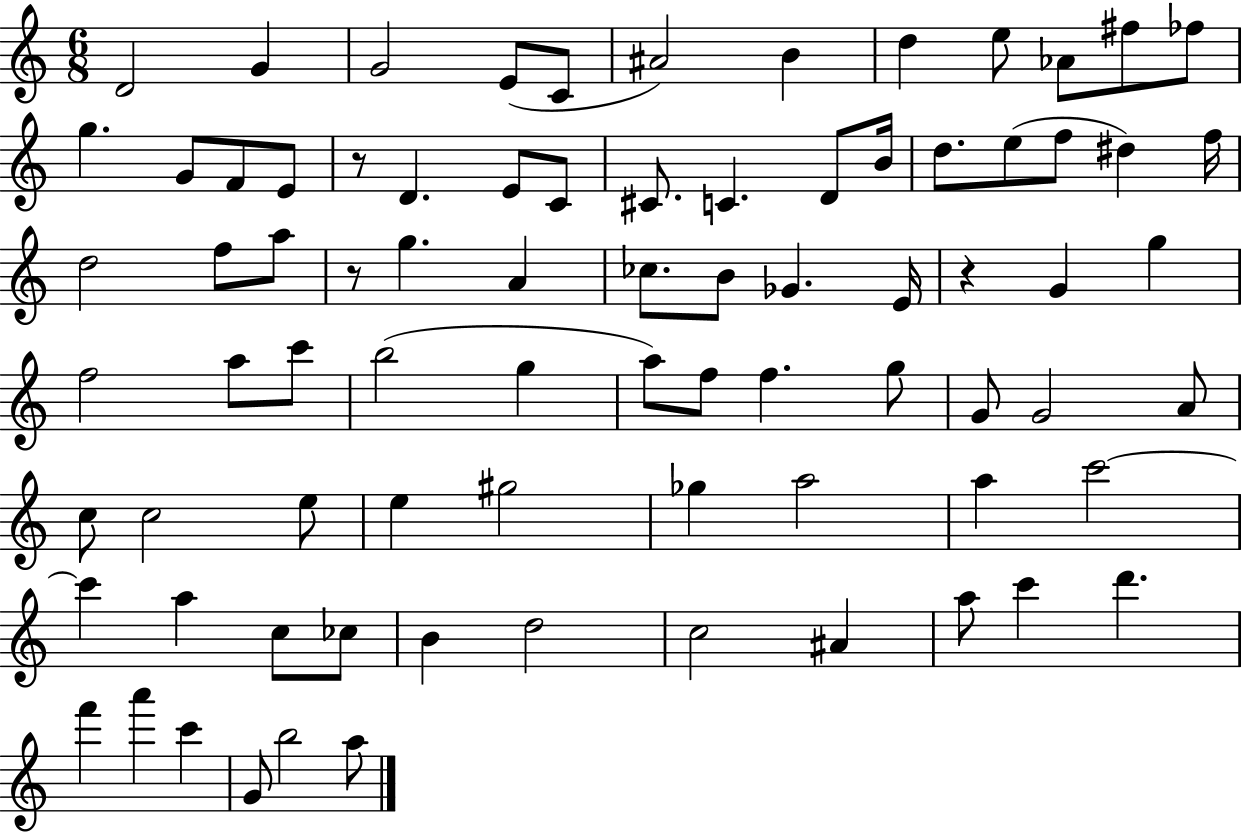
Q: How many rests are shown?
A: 3